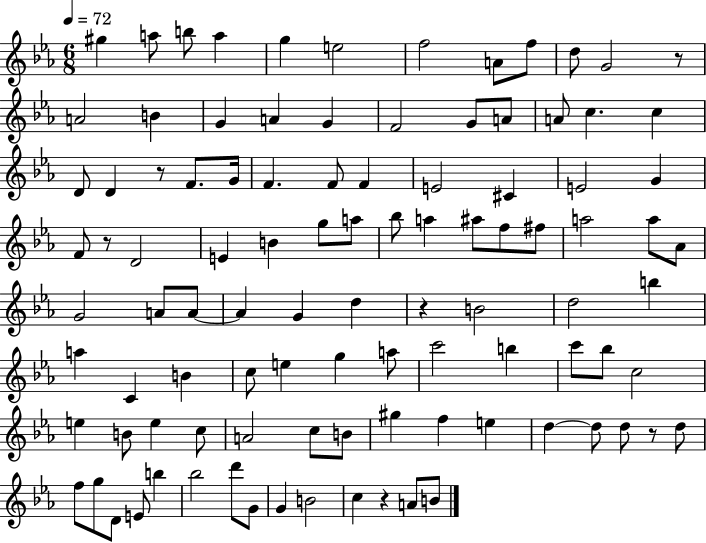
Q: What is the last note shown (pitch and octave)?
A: B4